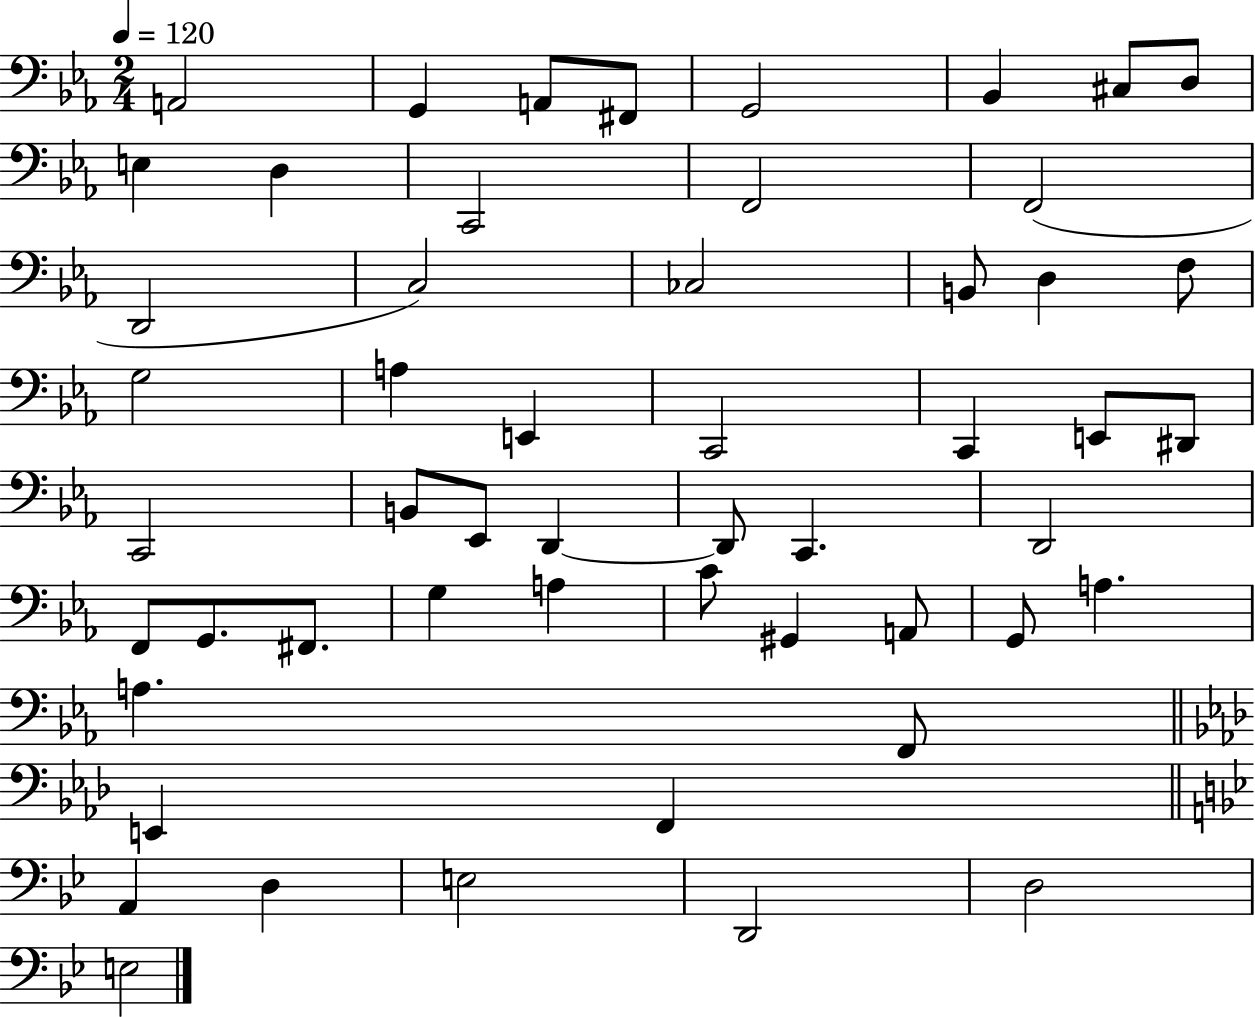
A2/h G2/q A2/e F#2/e G2/h Bb2/q C#3/e D3/e E3/q D3/q C2/h F2/h F2/h D2/h C3/h Cb3/h B2/e D3/q F3/e G3/h A3/q E2/q C2/h C2/q E2/e D#2/e C2/h B2/e Eb2/e D2/q D2/e C2/q. D2/h F2/e G2/e. F#2/e. G3/q A3/q C4/e G#2/q A2/e G2/e A3/q. A3/q. F2/e E2/q F2/q A2/q D3/q E3/h D2/h D3/h E3/h